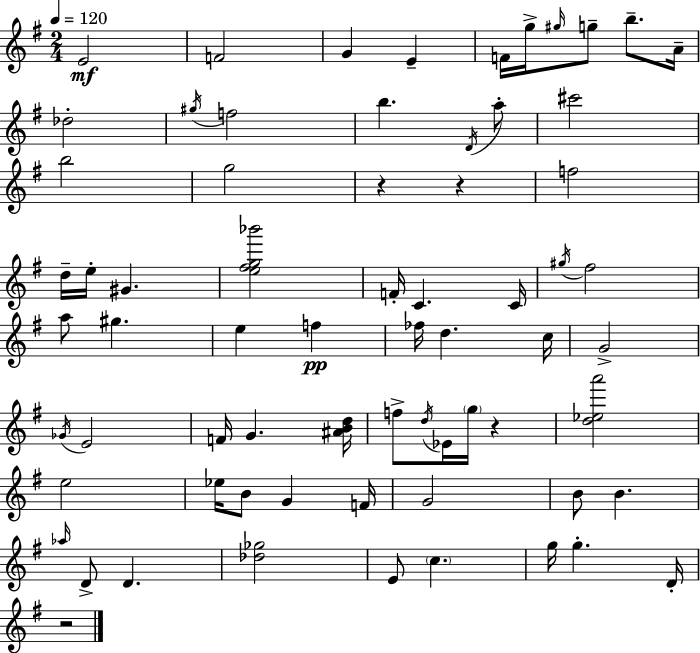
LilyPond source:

{
  \clef treble
  \numericTimeSignature
  \time 2/4
  \key e \minor
  \tempo 4 = 120
  e'2\mf | f'2 | g'4 e'4-- | f'16 g''16-> \grace { gis''16 } g''8-- b''8.-- a'16-- | \break des''2-. | \acciaccatura { gis''16 } f''2 | b''4. \acciaccatura { d'16 } a''8-. | cis'''2 | \break b''2 | g''2 | r4 r4 | f''2 | \break d''16-- e''16-. gis'4. | <e'' fis'' g'' bes'''>2 | f'16-. c'4. c'16 | \acciaccatura { gis''16 } fis''2 | \break a''8 gis''4. | e''4 f''4\pp | fes''16 d''4. c''16 | g'2-> | \break \acciaccatura { ges'16 } e'2 | f'16 g'4. <ais' b' d''>16 | f''8-> \acciaccatura { d''16 } ees'16 \parenthesize g''16 r4 | <d'' ees'' a'''>2 | \break e''2 | ees''16 b'8 g'4 f'16 | g'2 | b'8 b'4. | \break \grace { aes''16 } d'8-> d'4. | <des'' ges''>2 | e'8 \parenthesize c''4. | g''16 g''4.-. d'16-. | \break r2 | \bar "|."
}